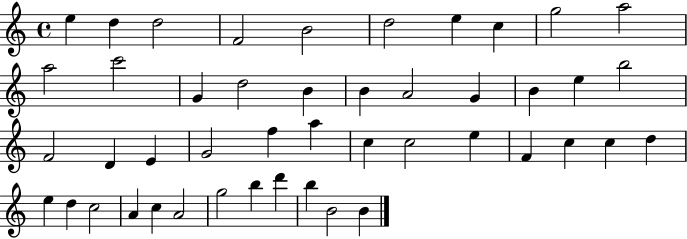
{
  \clef treble
  \time 4/4
  \defaultTimeSignature
  \key c \major
  e''4 d''4 d''2 | f'2 b'2 | d''2 e''4 c''4 | g''2 a''2 | \break a''2 c'''2 | g'4 d''2 b'4 | b'4 a'2 g'4 | b'4 e''4 b''2 | \break f'2 d'4 e'4 | g'2 f''4 a''4 | c''4 c''2 e''4 | f'4 c''4 c''4 d''4 | \break e''4 d''4 c''2 | a'4 c''4 a'2 | g''2 b''4 d'''4 | b''4 b'2 b'4 | \break \bar "|."
}